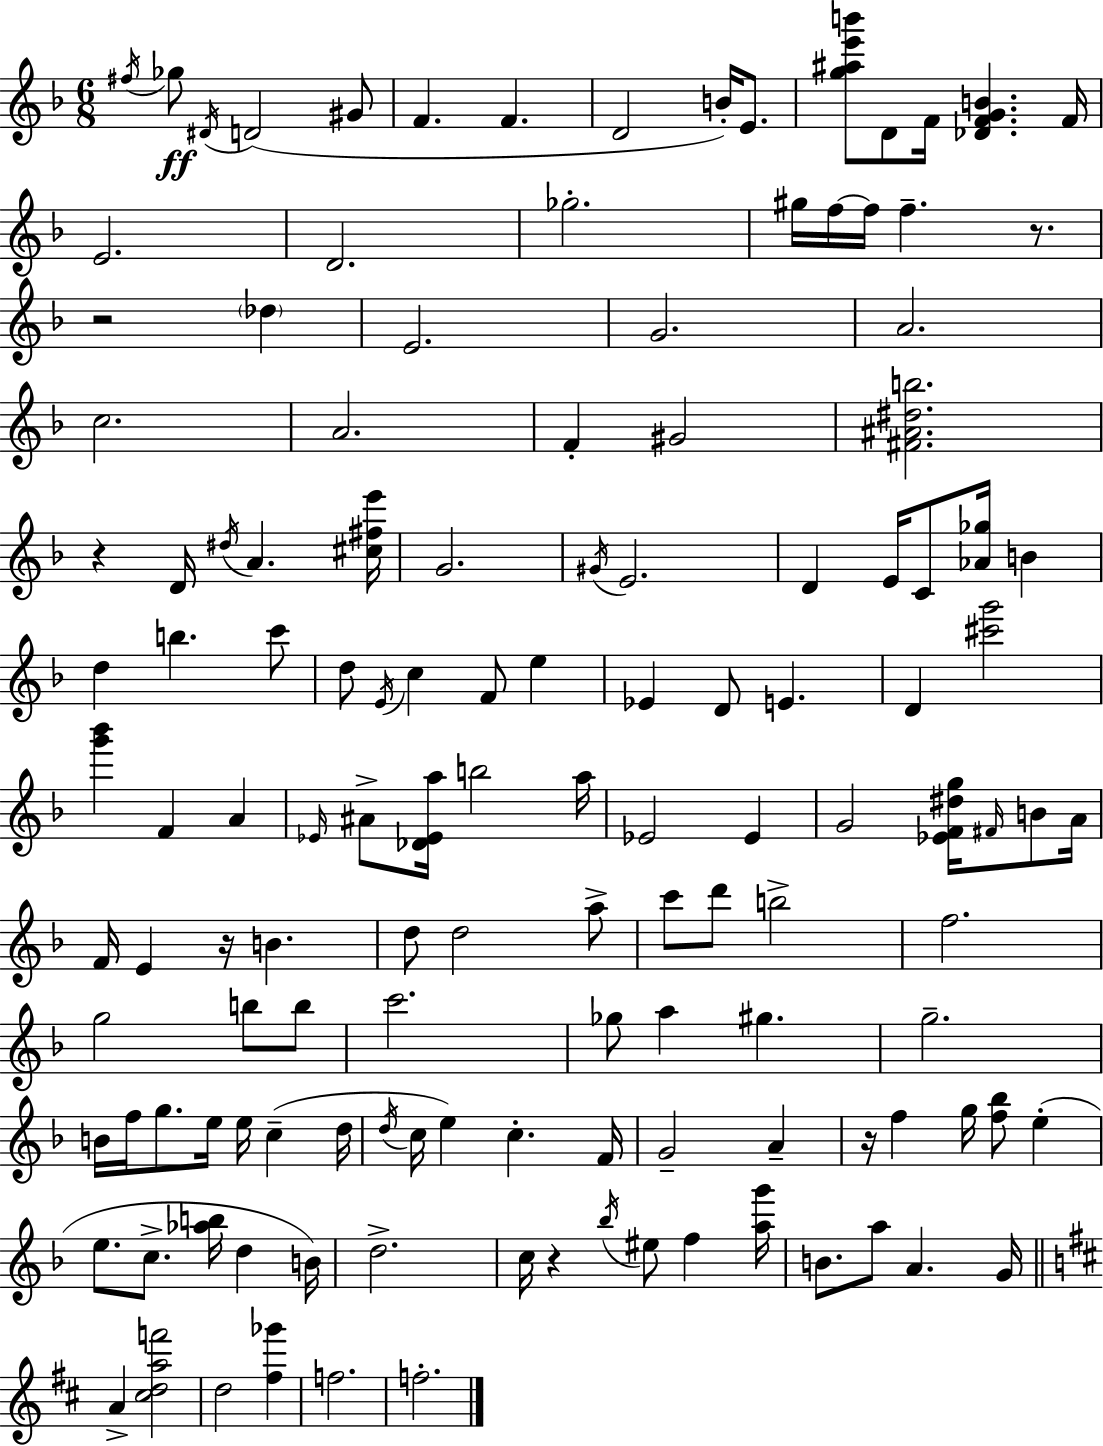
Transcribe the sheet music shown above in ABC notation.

X:1
T:
M:6/8
L:1/8
K:Dm
{/^f/2} !ff!_g {/^D/2} (=D4 ^G | F3 F3 | D4 .=B/2) E3/2 | [g^ae'=b'] D F/2 [_DFG=B]3 F/2 |
E6 | D6 | ._g6 | ^g/2 f/2- f/2 !tenuto!f3 z3/2 |
z4 _d2 | E6 | G6 | A6 |
c6 | A6 | .F2 ^G4 | [^F^A^d=b]6 |
z2 D/2 {/^d/2} A3 [^c^fe']/2 | G6 | {/^G/2} E6 | D2 E/2 C [_A_g]/2 =B2 |
d2 =b3 c' | d {/E/2} c2 F e2 | _E2 D =E3 | D2 [^c'g']4 |
[g'b']2 F2 A2 | {_E/2} !accent!^A [_D_E=a]/2 =b4 =a/2 | _E4 _E2 | G4 [_EF^dg]/2 {^F/2} =B A/2 |
F/2 E2 z/2 =B3 | d d4 !accent!a | c' d' !accent!=b4 | f6 |
g4 =b =b | c'6 | _g a2 ^g3 | !tenuto!g6 |
=B/2 f/2 g3/2 e/2 e/2 (!tenuto!c2 d/2 | {/d/2} c/2 e2) .c3 F/2 | !tenuto!G4 !tenuto!A2 | z/2 f2 g/2 [fb] (.e2 |
e3/2 !accent!c3/2 [_a=b]/2 d2 =B/2) | !accent!d6 | c/2 z2 {/b/2} ^e f2 [ag']/2 | =B3/2 a A3 G/2 ||
K:Bm
!accent!A2 [cda=f']4 | d4 [f_g']2 | =f6 | .=f6 |]